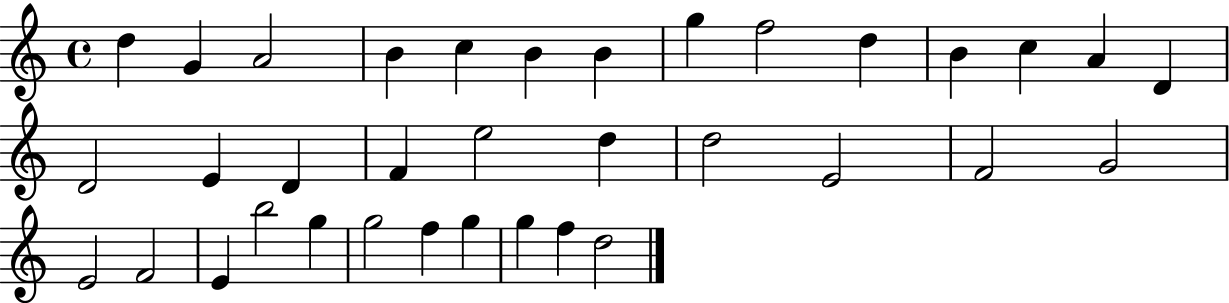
D5/q G4/q A4/h B4/q C5/q B4/q B4/q G5/q F5/h D5/q B4/q C5/q A4/q D4/q D4/h E4/q D4/q F4/q E5/h D5/q D5/h E4/h F4/h G4/h E4/h F4/h E4/q B5/h G5/q G5/h F5/q G5/q G5/q F5/q D5/h